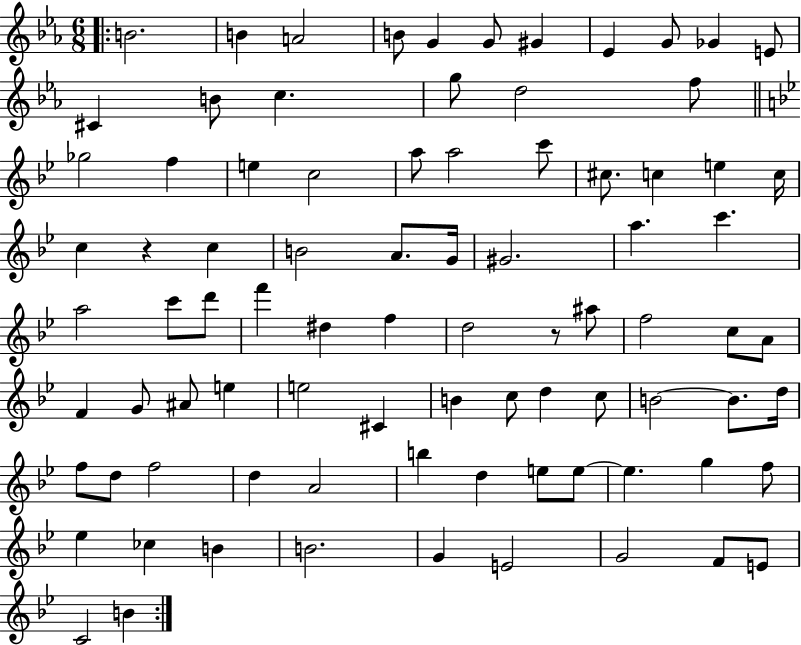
X:1
T:
M:6/8
L:1/8
K:Eb
|: =B6 | =B2 =A4 | =B G2 G ^G2 | E2 G _G2 =E |
^C2 =B =c3 | g d4 f ||
K:Bb
_g4 f2 | =e2 c4 | a a4 c' | ^c3/2 =c2 =e2 =c/2 |
c2 z2 c2 | =B4 A3/2 G/2 | ^G6 | a3 c'3 |
a4 c' d' | f'2 ^d2 f2 | d4 z ^a | f4 c A |
F2 G ^A =e2 | =e4 ^C2 | =B2 c d2 c | =B4- =B3/2 d/2 |
f d f4 | d2 A4 | =b2 d2 =e =e- | =e3 g2 f |
e2 _c2 =B2 | =B6 | G2 =E4 | G4 F =E |
C4 =B2 :|